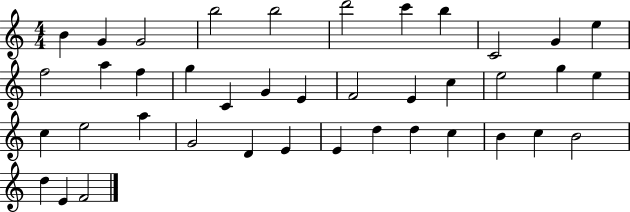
X:1
T:
M:4/4
L:1/8
K:C
B2 G2 G4 | b4 b4 | d'4 c'2 b2 | C4 G2 e2 |
f4 a2 f2 | g2 C2 G2 E2 | F4 E2 c2 | e4 g2 e2 |
c2 e4 a2 | G4 D2 E2 | E2 d2 d2 c2 | B2 c2 B4 |
d2 E2 F4 |]